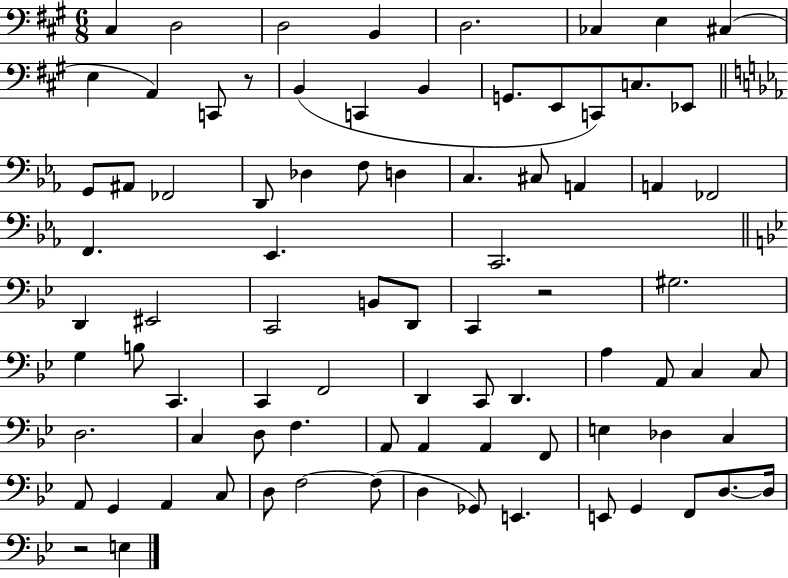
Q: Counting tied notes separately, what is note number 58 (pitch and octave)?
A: A2